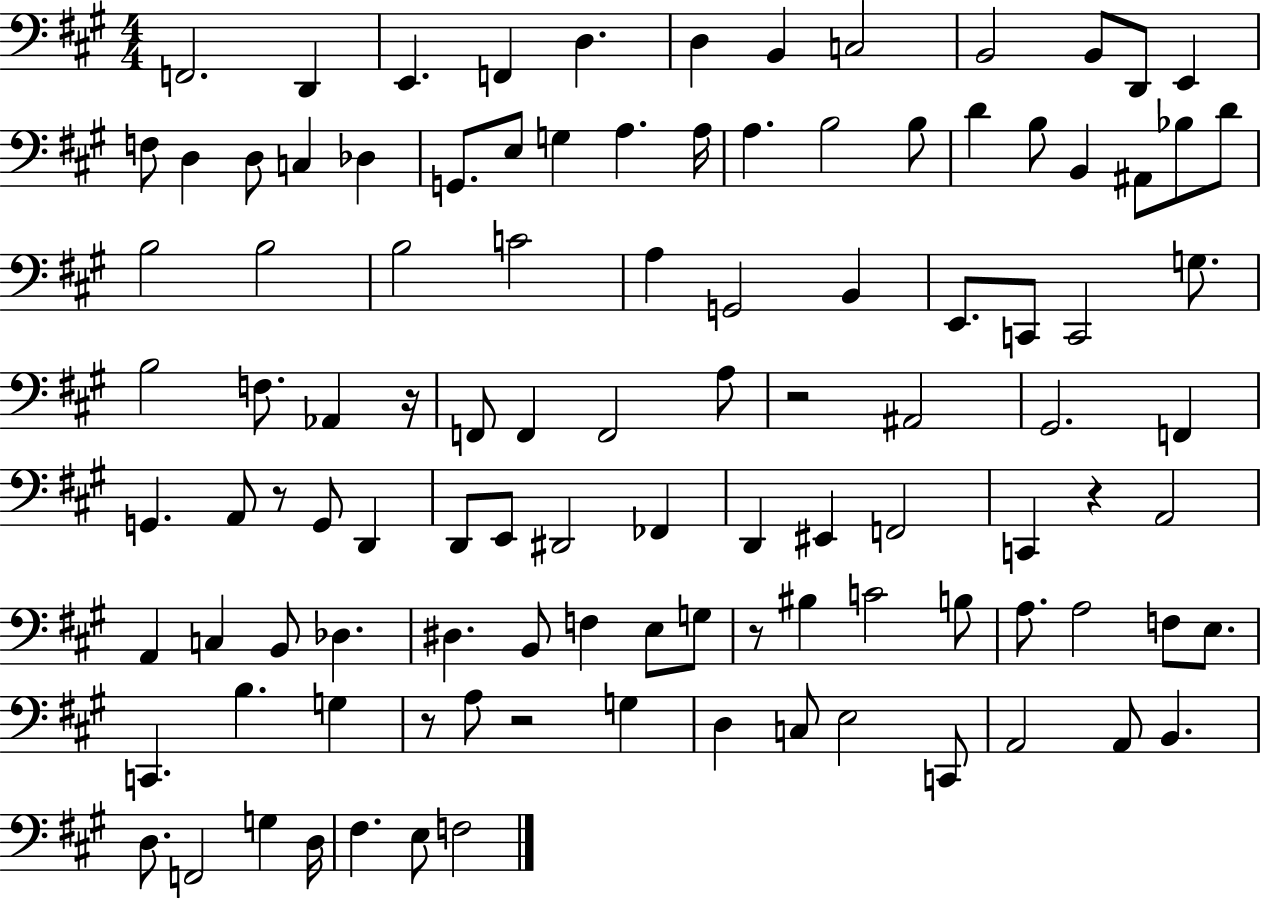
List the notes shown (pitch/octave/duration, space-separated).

F2/h. D2/q E2/q. F2/q D3/q. D3/q B2/q C3/h B2/h B2/e D2/e E2/q F3/e D3/q D3/e C3/q Db3/q G2/e. E3/e G3/q A3/q. A3/s A3/q. B3/h B3/e D4/q B3/e B2/q A#2/e Bb3/e D4/e B3/h B3/h B3/h C4/h A3/q G2/h B2/q E2/e. C2/e C2/h G3/e. B3/h F3/e. Ab2/q R/s F2/e F2/q F2/h A3/e R/h A#2/h G#2/h. F2/q G2/q. A2/e R/e G2/e D2/q D2/e E2/e D#2/h Fb2/q D2/q E#2/q F2/h C2/q R/q A2/h A2/q C3/q B2/e Db3/q. D#3/q. B2/e F3/q E3/e G3/e R/e B#3/q C4/h B3/e A3/e. A3/h F3/e E3/e. C2/q. B3/q. G3/q R/e A3/e R/h G3/q D3/q C3/e E3/h C2/e A2/h A2/e B2/q. D3/e. F2/h G3/q D3/s F#3/q. E3/e F3/h